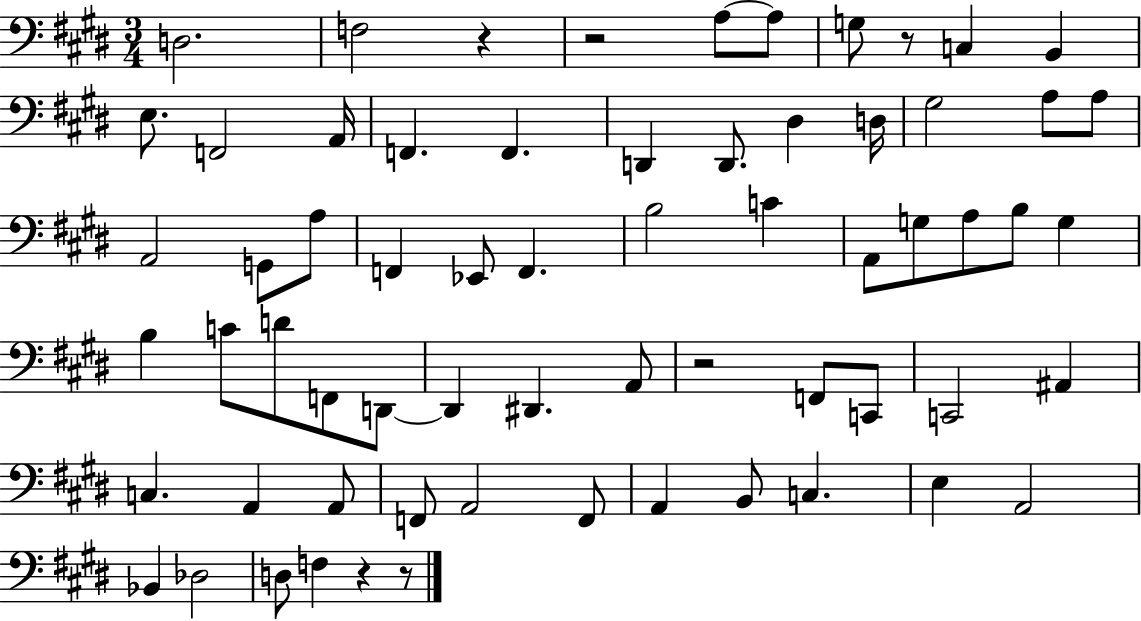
D3/h. F3/h R/q R/h A3/e A3/e G3/e R/e C3/q B2/q E3/e. F2/h A2/s F2/q. F2/q. D2/q D2/e. D#3/q D3/s G#3/h A3/e A3/e A2/h G2/e A3/e F2/q Eb2/e F2/q. B3/h C4/q A2/e G3/e A3/e B3/e G3/q B3/q C4/e D4/e F2/e D2/e D2/q D#2/q. A2/e R/h F2/e C2/e C2/h A#2/q C3/q. A2/q A2/e F2/e A2/h F2/e A2/q B2/e C3/q. E3/q A2/h Bb2/q Db3/h D3/e F3/q R/q R/e